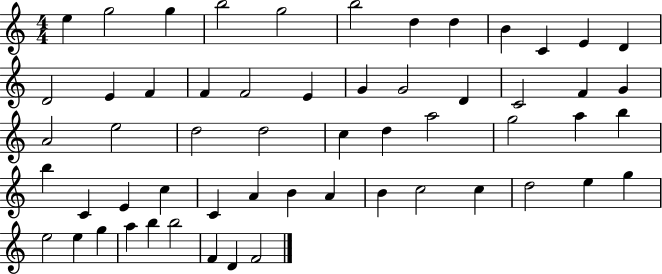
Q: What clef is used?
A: treble